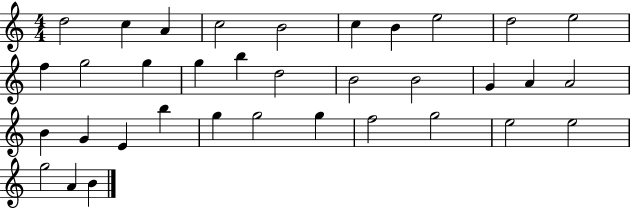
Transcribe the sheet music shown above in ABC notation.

X:1
T:
M:4/4
L:1/8
K:C
d4 c2 A2 | c4 B4 | c2 B2 e4 | d4 e4 |
f2 g4 g2 | g2 b2 d4 | B4 B4 | G2 A2 A4 |
B2 G2 E2 b2 | g2 g4 g2 | f4 g4 | e4 e4 |
g4 A2 B2 |]